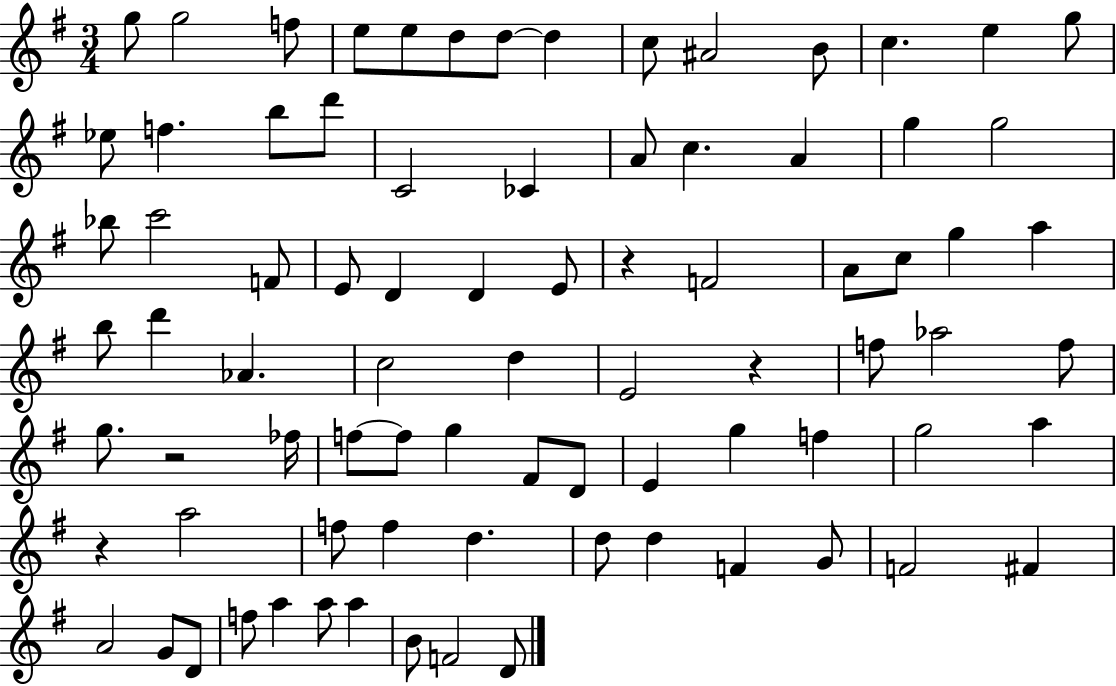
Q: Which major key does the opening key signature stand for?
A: G major